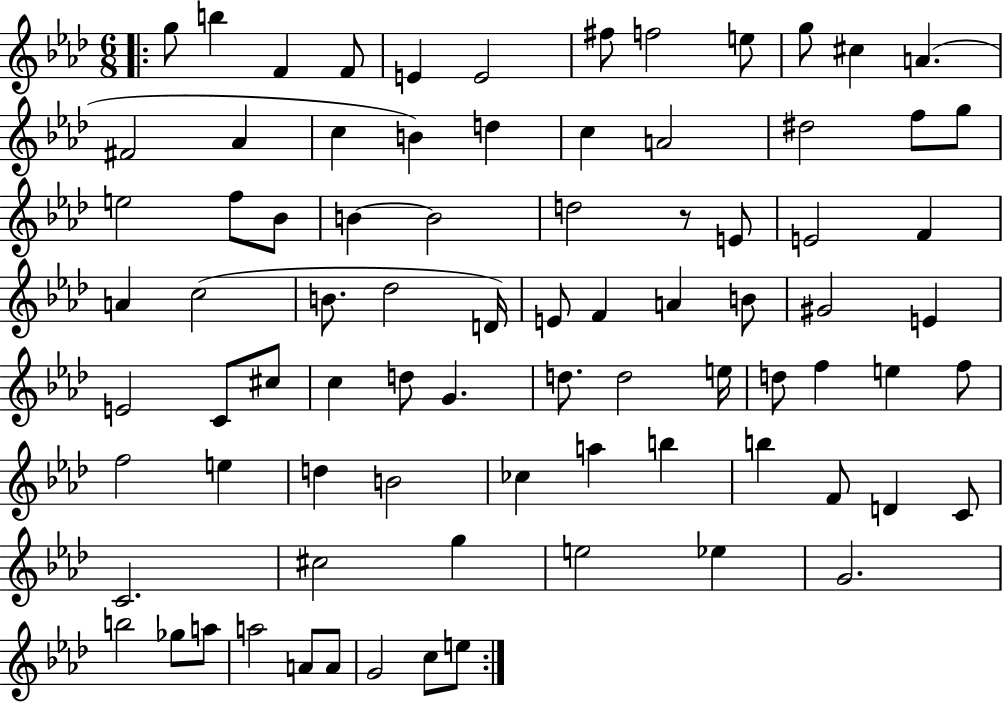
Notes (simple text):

G5/e B5/q F4/q F4/e E4/q E4/h F#5/e F5/h E5/e G5/e C#5/q A4/q. F#4/h Ab4/q C5/q B4/q D5/q C5/q A4/h D#5/h F5/e G5/e E5/h F5/e Bb4/e B4/q B4/h D5/h R/e E4/e E4/h F4/q A4/q C5/h B4/e. Db5/h D4/s E4/e F4/q A4/q B4/e G#4/h E4/q E4/h C4/e C#5/e C5/q D5/e G4/q. D5/e. D5/h E5/s D5/e F5/q E5/q F5/e F5/h E5/q D5/q B4/h Cb5/q A5/q B5/q B5/q F4/e D4/q C4/e C4/h. C#5/h G5/q E5/h Eb5/q G4/h. B5/h Gb5/e A5/e A5/h A4/e A4/e G4/h C5/e E5/e